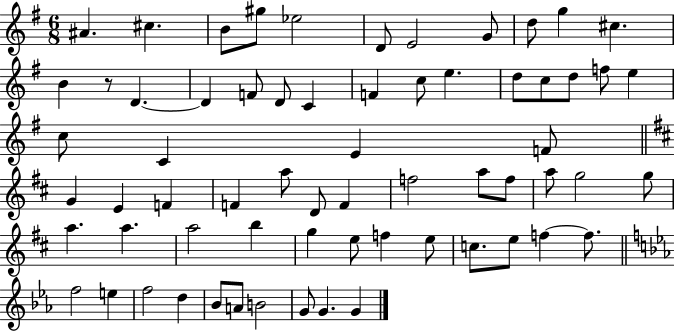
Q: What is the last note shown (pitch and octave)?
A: G4